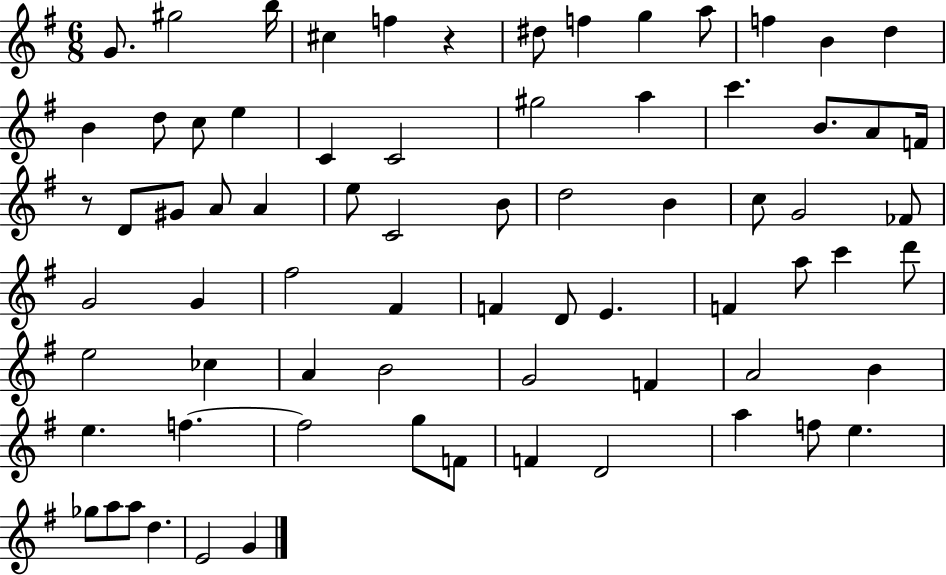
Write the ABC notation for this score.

X:1
T:
M:6/8
L:1/8
K:G
G3/2 ^g4 b/2 | ^c2 =f2 z2 | ^d =f2 g2 a | =f2 B2 d2 |
B2 d c e2 | C2 C4 | ^g4 a2 | c'3 B3/2 A =F/2 |
z D ^G A A2 | e C4 B | d4 B2 | c G4 _F |
G4 G2 | f4 F2 | =F2 D E3 | =F2 a c'2 d' |
e4 _c2 | A2 B4 | G4 =F2 | A4 B2 |
e3 =f3- | =f4 g =F | =F2 D4 | a2 =f e3 |
_g a a d3 | E4 G2 |]